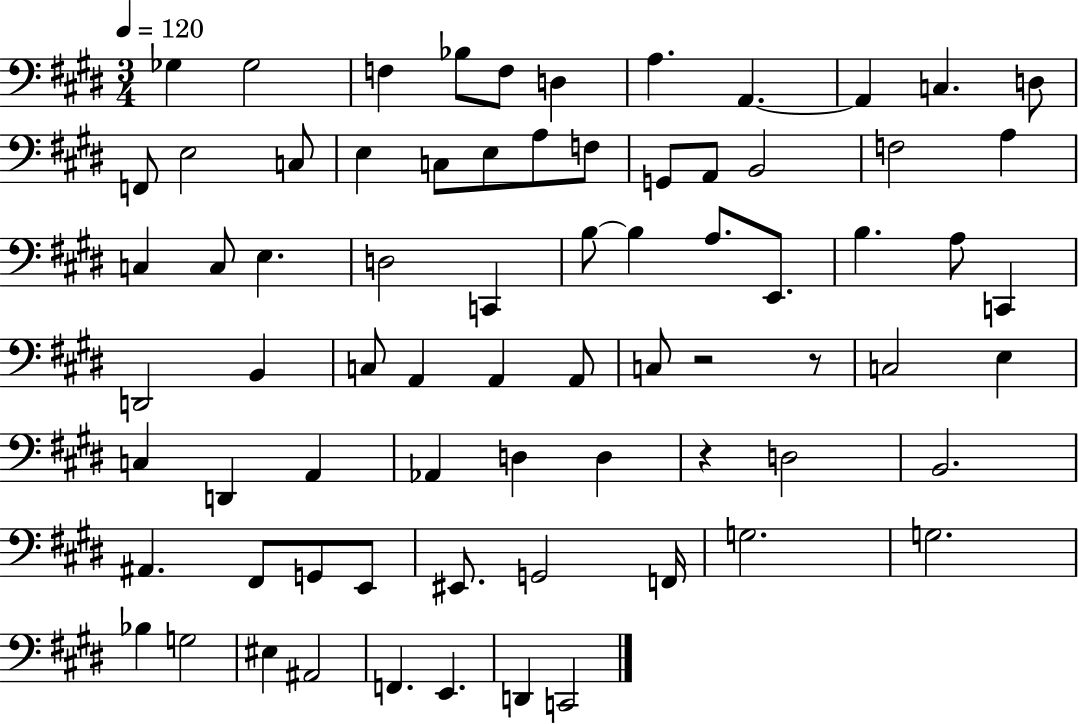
Gb3/q Gb3/h F3/q Bb3/e F3/e D3/q A3/q. A2/q. A2/q C3/q. D3/e F2/e E3/h C3/e E3/q C3/e E3/e A3/e F3/e G2/e A2/e B2/h F3/h A3/q C3/q C3/e E3/q. D3/h C2/q B3/e B3/q A3/e. E2/e. B3/q. A3/e C2/q D2/h B2/q C3/e A2/q A2/q A2/e C3/e R/h R/e C3/h E3/q C3/q D2/q A2/q Ab2/q D3/q D3/q R/q D3/h B2/h. A#2/q. F#2/e G2/e E2/e E#2/e. G2/h F2/s G3/h. G3/h. Bb3/q G3/h E#3/q A#2/h F2/q. E2/q. D2/q C2/h